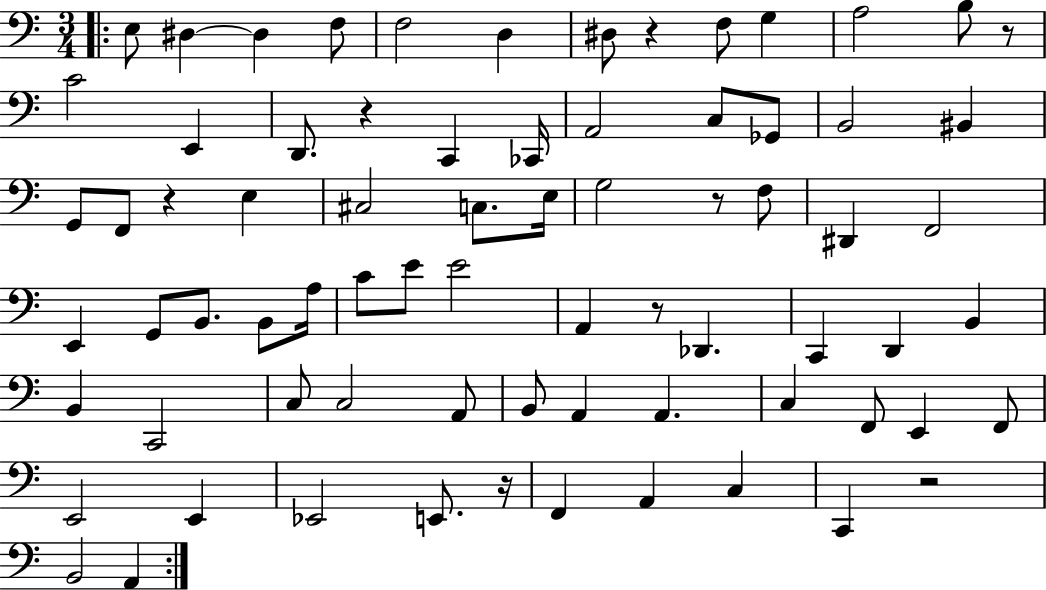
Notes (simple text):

E3/e D#3/q D#3/q F3/e F3/h D3/q D#3/e R/q F3/e G3/q A3/h B3/e R/e C4/h E2/q D2/e. R/q C2/q Cb2/s A2/h C3/e Gb2/e B2/h B#2/q G2/e F2/e R/q E3/q C#3/h C3/e. E3/s G3/h R/e F3/e D#2/q F2/h E2/q G2/e B2/e. B2/e A3/s C4/e E4/e E4/h A2/q R/e Db2/q. C2/q D2/q B2/q B2/q C2/h C3/e C3/h A2/e B2/e A2/q A2/q. C3/q F2/e E2/q F2/e E2/h E2/q Eb2/h E2/e. R/s F2/q A2/q C3/q C2/q R/h B2/h A2/q